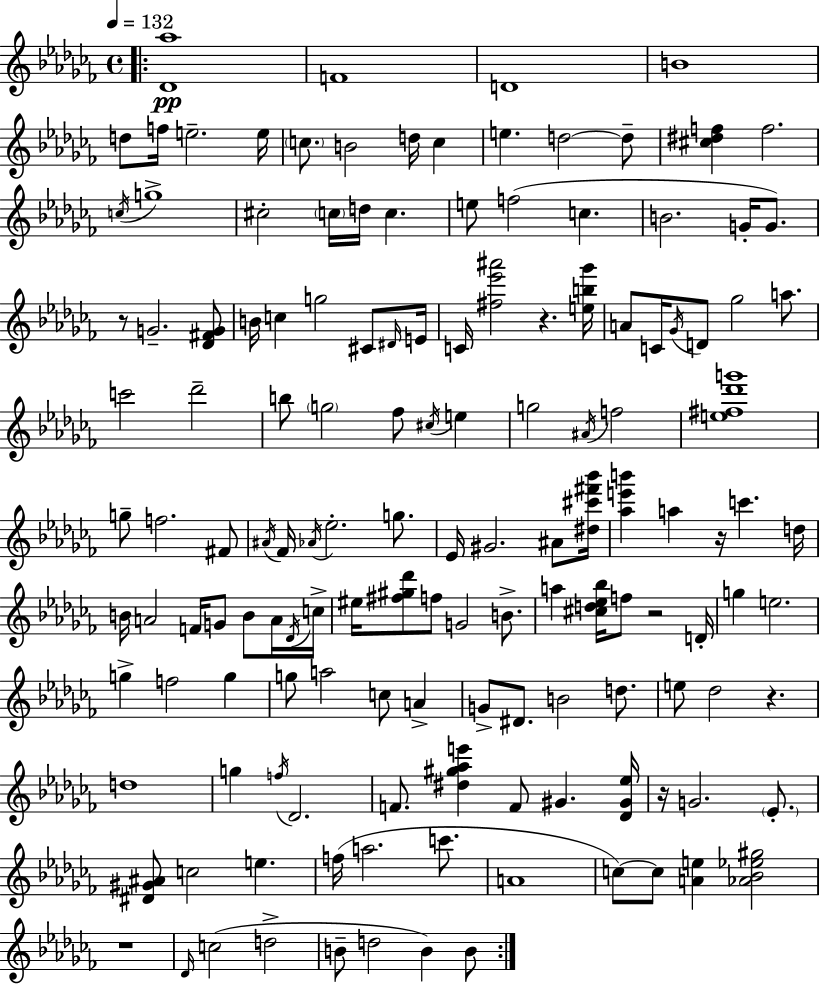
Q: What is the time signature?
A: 4/4